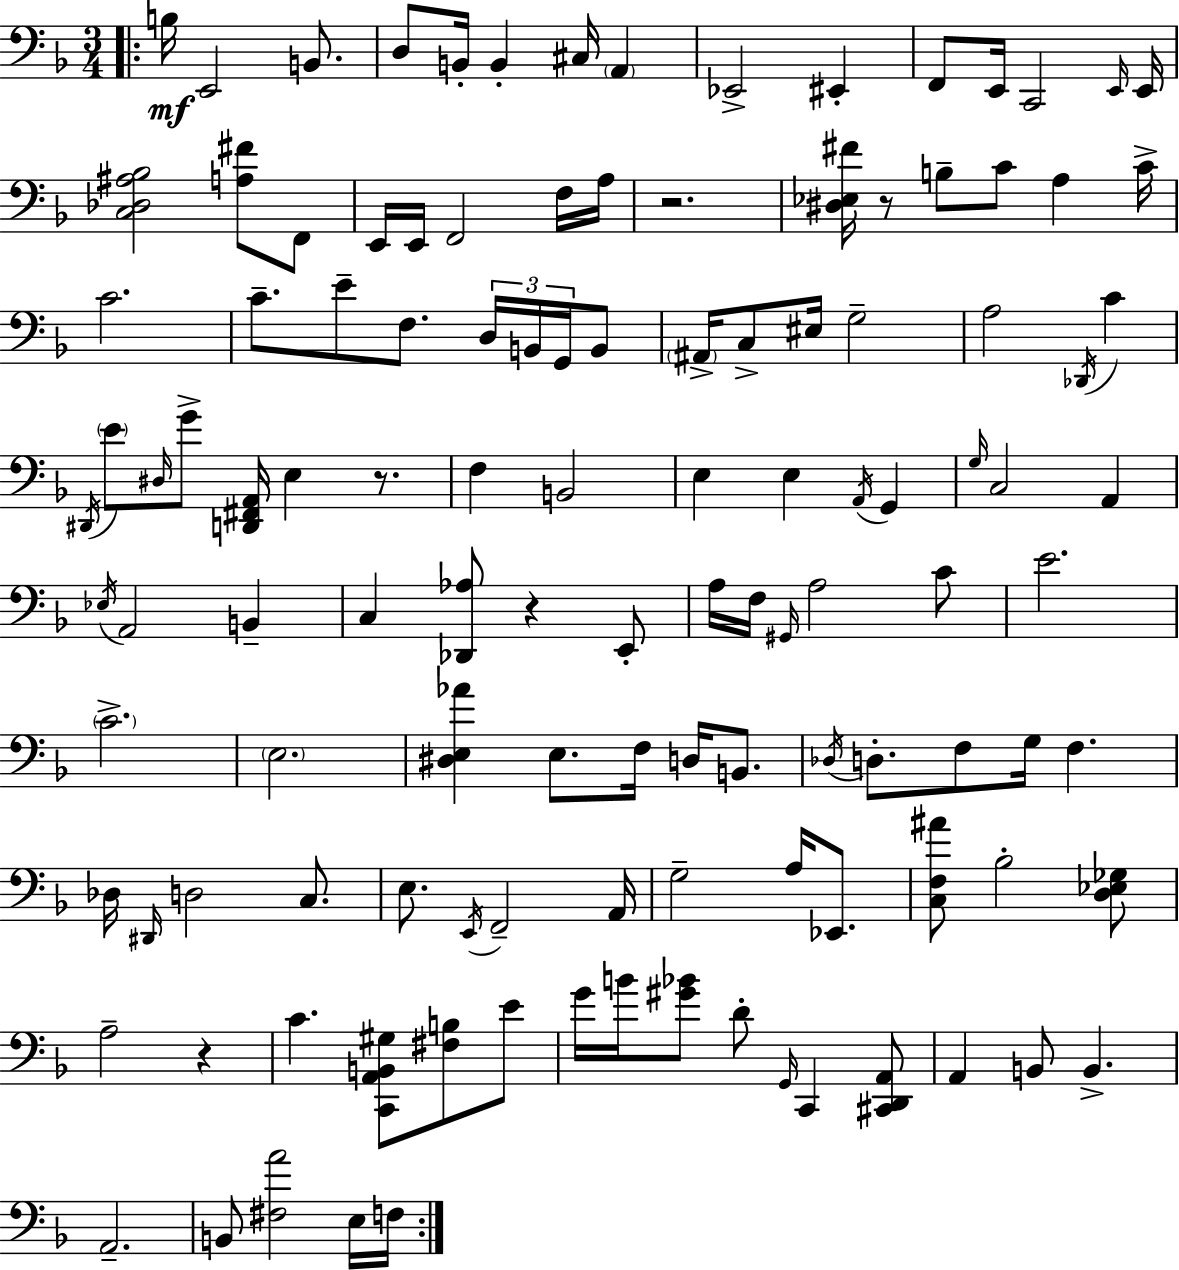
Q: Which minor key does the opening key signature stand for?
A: D minor